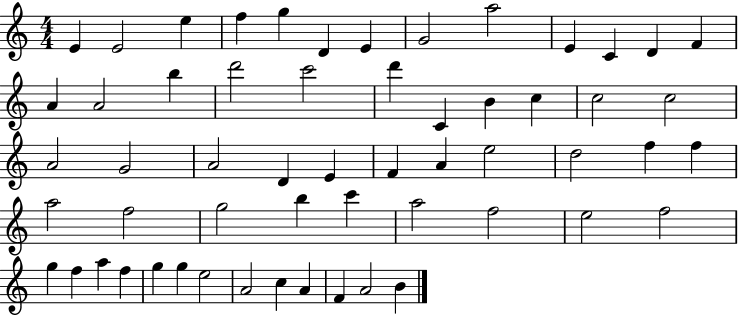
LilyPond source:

{
  \clef treble
  \numericTimeSignature
  \time 4/4
  \key c \major
  e'4 e'2 e''4 | f''4 g''4 d'4 e'4 | g'2 a''2 | e'4 c'4 d'4 f'4 | \break a'4 a'2 b''4 | d'''2 c'''2 | d'''4 c'4 b'4 c''4 | c''2 c''2 | \break a'2 g'2 | a'2 d'4 e'4 | f'4 a'4 e''2 | d''2 f''4 f''4 | \break a''2 f''2 | g''2 b''4 c'''4 | a''2 f''2 | e''2 f''2 | \break g''4 f''4 a''4 f''4 | g''4 g''4 e''2 | a'2 c''4 a'4 | f'4 a'2 b'4 | \break \bar "|."
}